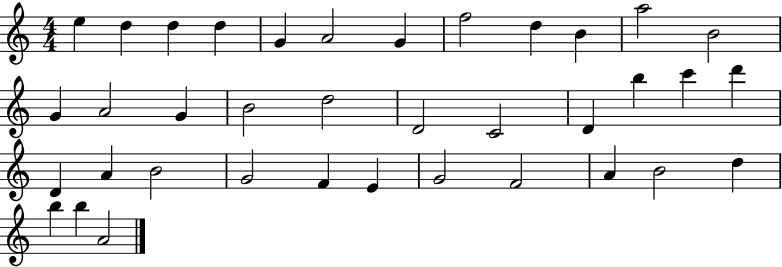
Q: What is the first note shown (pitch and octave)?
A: E5